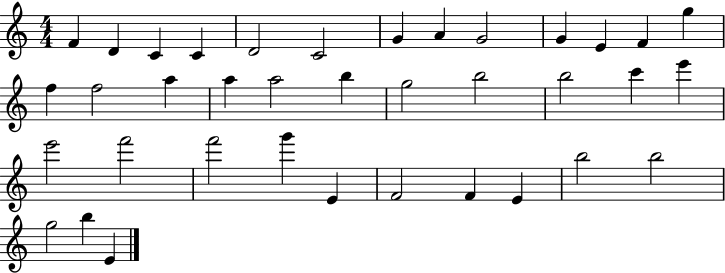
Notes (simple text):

F4/q D4/q C4/q C4/q D4/h C4/h G4/q A4/q G4/h G4/q E4/q F4/q G5/q F5/q F5/h A5/q A5/q A5/h B5/q G5/h B5/h B5/h C6/q E6/q E6/h F6/h F6/h G6/q E4/q F4/h F4/q E4/q B5/h B5/h G5/h B5/q E4/q